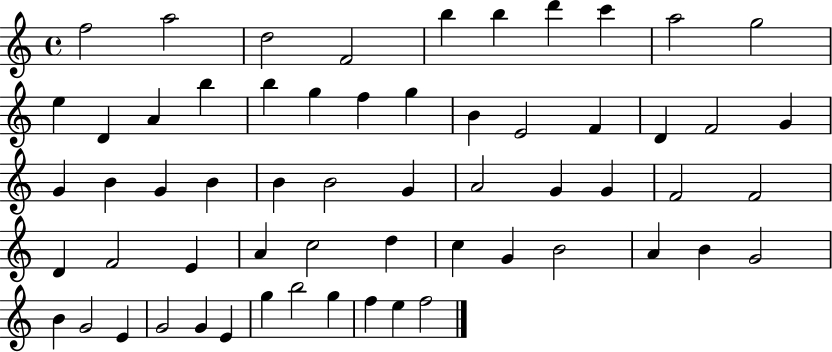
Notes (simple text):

F5/h A5/h D5/h F4/h B5/q B5/q D6/q C6/q A5/h G5/h E5/q D4/q A4/q B5/q B5/q G5/q F5/q G5/q B4/q E4/h F4/q D4/q F4/h G4/q G4/q B4/q G4/q B4/q B4/q B4/h G4/q A4/h G4/q G4/q F4/h F4/h D4/q F4/h E4/q A4/q C5/h D5/q C5/q G4/q B4/h A4/q B4/q G4/h B4/q G4/h E4/q G4/h G4/q E4/q G5/q B5/h G5/q F5/q E5/q F5/h